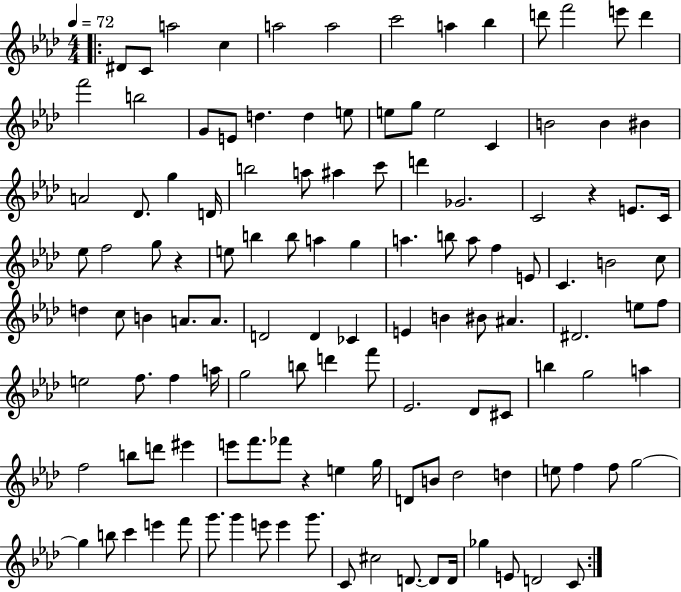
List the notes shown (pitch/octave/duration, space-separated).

D#4/e C4/e A5/h C5/q A5/h A5/h C6/h A5/q Bb5/q D6/e F6/h E6/e D6/q F6/h B5/h G4/e E4/e D5/q. D5/q E5/e E5/e G5/e E5/h C4/q B4/h B4/q B#4/q A4/h Db4/e. G5/q D4/s B5/h A5/e A#5/q C6/e D6/q Gb4/h. C4/h R/q E4/e. C4/s Eb5/e F5/h G5/e R/q E5/e B5/q B5/e A5/q G5/q A5/q. B5/e A5/e F5/q E4/e C4/q. B4/h C5/e D5/q C5/e B4/q A4/e. A4/e. D4/h D4/q Cb4/q E4/q B4/q B#4/e A#4/q. D#4/h. E5/e F5/e E5/h F5/e. F5/q A5/s G5/h B5/e D6/q F6/e Eb4/h. Db4/e C#4/e B5/q G5/h A5/q F5/h B5/e D6/e E#6/q E6/e F6/e. Fb6/e R/q E5/q G5/s D4/e B4/e Db5/h D5/q E5/e F5/q F5/e G5/h G5/q B5/e C6/q E6/q F6/e G6/e. G6/q E6/e E6/q G6/e. C4/e C#5/h D4/e. D4/e D4/s Gb5/q E4/e D4/h C4/e